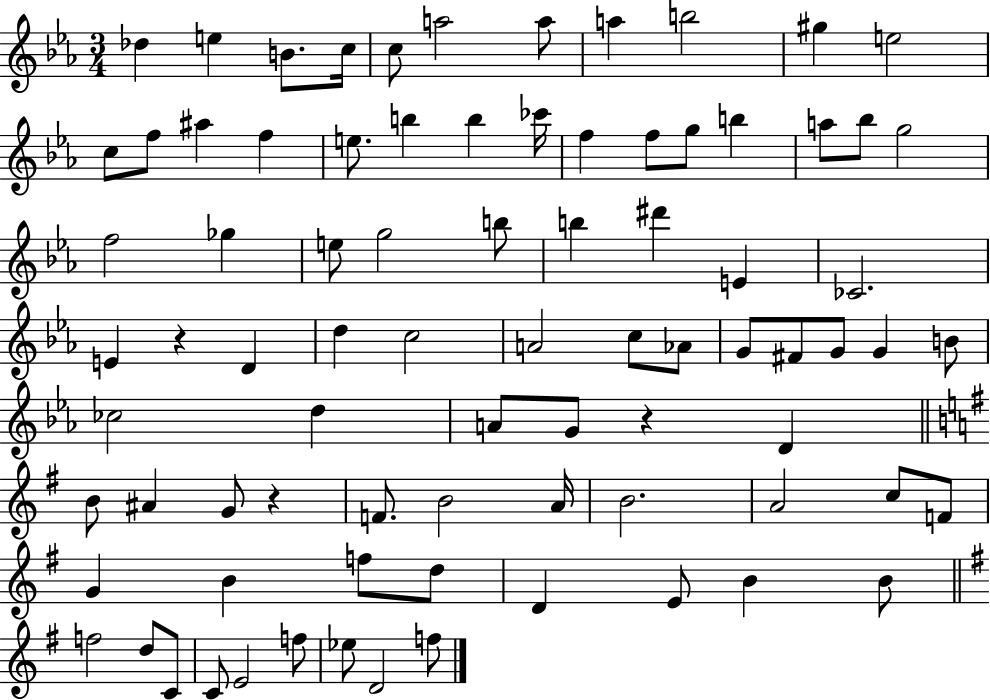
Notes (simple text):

Db5/q E5/q B4/e. C5/s C5/e A5/h A5/e A5/q B5/h G#5/q E5/h C5/e F5/e A#5/q F5/q E5/e. B5/q B5/q Cb6/s F5/q F5/e G5/e B5/q A5/e Bb5/e G5/h F5/h Gb5/q E5/e G5/h B5/e B5/q D#6/q E4/q Cb4/h. E4/q R/q D4/q D5/q C5/h A4/h C5/e Ab4/e G4/e F#4/e G4/e G4/q B4/e Cb5/h D5/q A4/e G4/e R/q D4/q B4/e A#4/q G4/e R/q F4/e. B4/h A4/s B4/h. A4/h C5/e F4/e G4/q B4/q F5/e D5/e D4/q E4/e B4/q B4/e F5/h D5/e C4/e C4/e E4/h F5/e Eb5/e D4/h F5/e